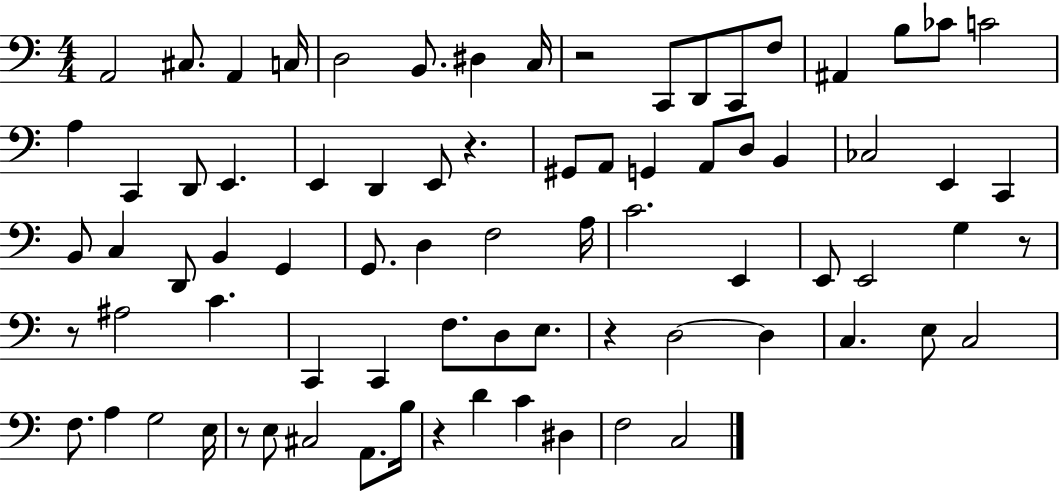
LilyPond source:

{
  \clef bass
  \numericTimeSignature
  \time 4/4
  \key c \major
  a,2 cis8. a,4 c16 | d2 b,8. dis4 c16 | r2 c,8 d,8 c,8 f8 | ais,4 b8 ces'8 c'2 | \break a4 c,4 d,8 e,4. | e,4 d,4 e,8 r4. | gis,8 a,8 g,4 a,8 d8 b,4 | ces2 e,4 c,4 | \break b,8 c4 d,8 b,4 g,4 | g,8. d4 f2 a16 | c'2. e,4 | e,8 e,2 g4 r8 | \break r8 ais2 c'4. | c,4 c,4 f8. d8 e8. | r4 d2~ d4 | c4. e8 c2 | \break f8. a4 g2 e16 | r8 e8 cis2 a,8. b16 | r4 d'4 c'4 dis4 | f2 c2 | \break \bar "|."
}